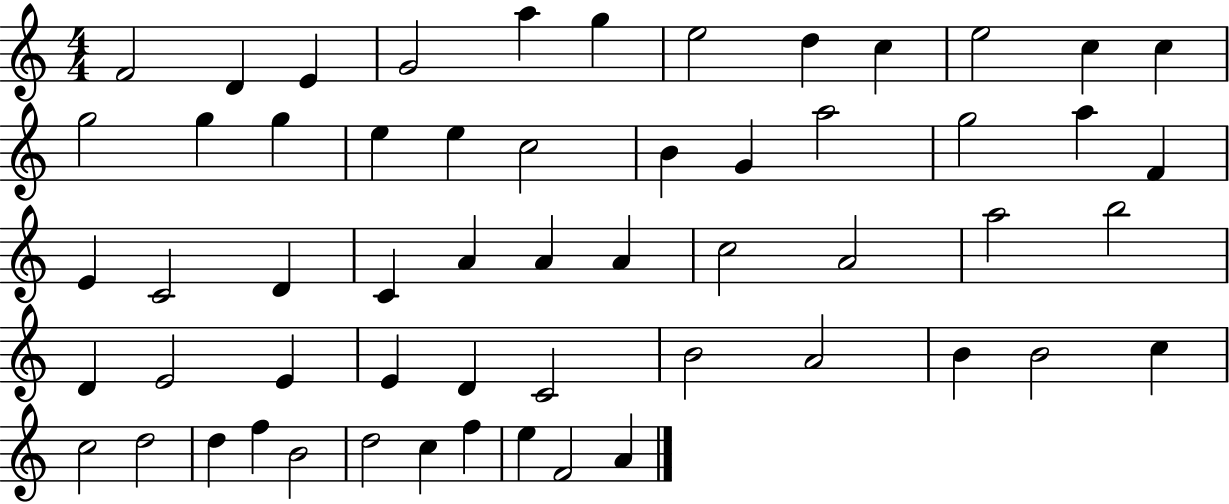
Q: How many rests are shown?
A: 0